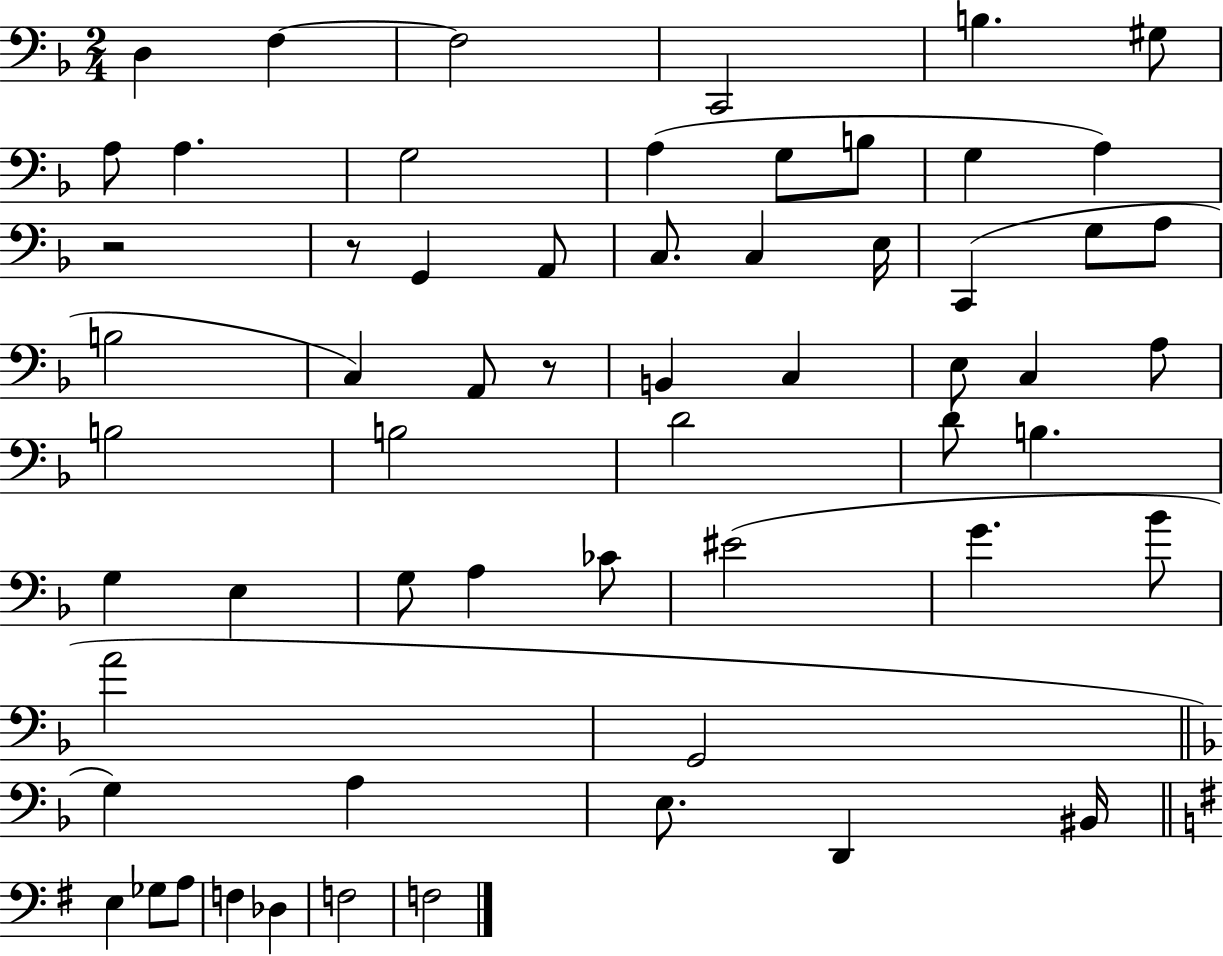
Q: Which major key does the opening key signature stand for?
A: F major